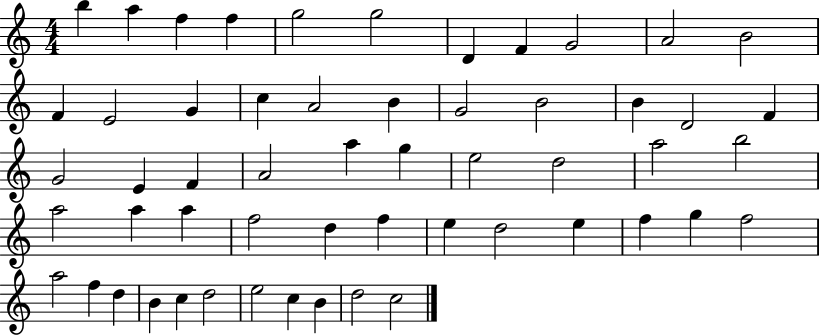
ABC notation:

X:1
T:
M:4/4
L:1/8
K:C
b2 a2 f2 f2 | g4 g4 | D2 F2 G4 | A4 B4 |
F2 E4 G2 | c2 A4 B2 | G4 B4 | B2 D4 F2 |
G4 E2 F2 | A4 a2 g2 | e4 d4 | a4 b4 |
a4 a2 a2 | f4 d2 f2 | e2 d4 e2 | f2 g2 f4 |
a4 f2 d2 | B2 c2 d4 | e4 c2 B2 | d4 c4 |]